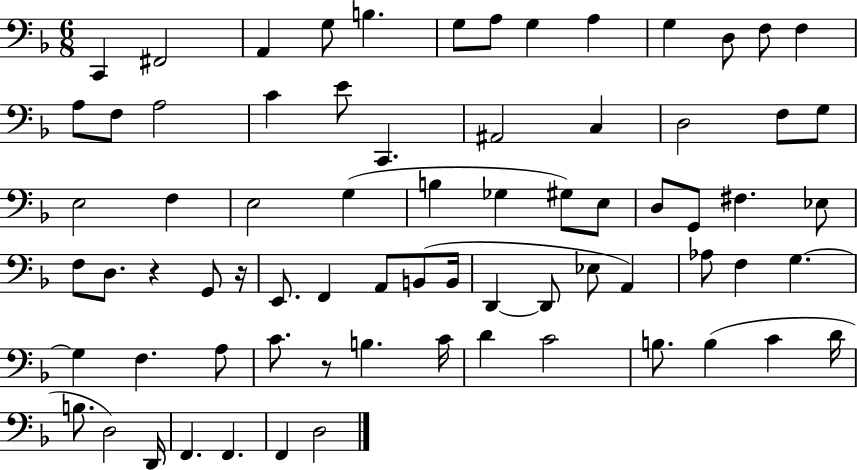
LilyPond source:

{
  \clef bass
  \numericTimeSignature
  \time 6/8
  \key f \major
  c,4 fis,2 | a,4 g8 b4. | g8 a8 g4 a4 | g4 d8 f8 f4 | \break a8 f8 a2 | c'4 e'8 c,4. | ais,2 c4 | d2 f8 g8 | \break e2 f4 | e2 g4( | b4 ges4 gis8) e8 | d8 g,8 fis4. ees8 | \break f8 d8. r4 g,8 r16 | e,8. f,4 a,8 b,8( b,16 | d,4~ d,8 ees8 a,4) | aes8 f4 g4.~ | \break g4 f4. a8 | c'8. r8 b4. c'16 | d'4 c'2 | b8. b4( c'4 d'16 | \break b8. d2) d,16 | f,4. f,4. | f,4 d2 | \bar "|."
}